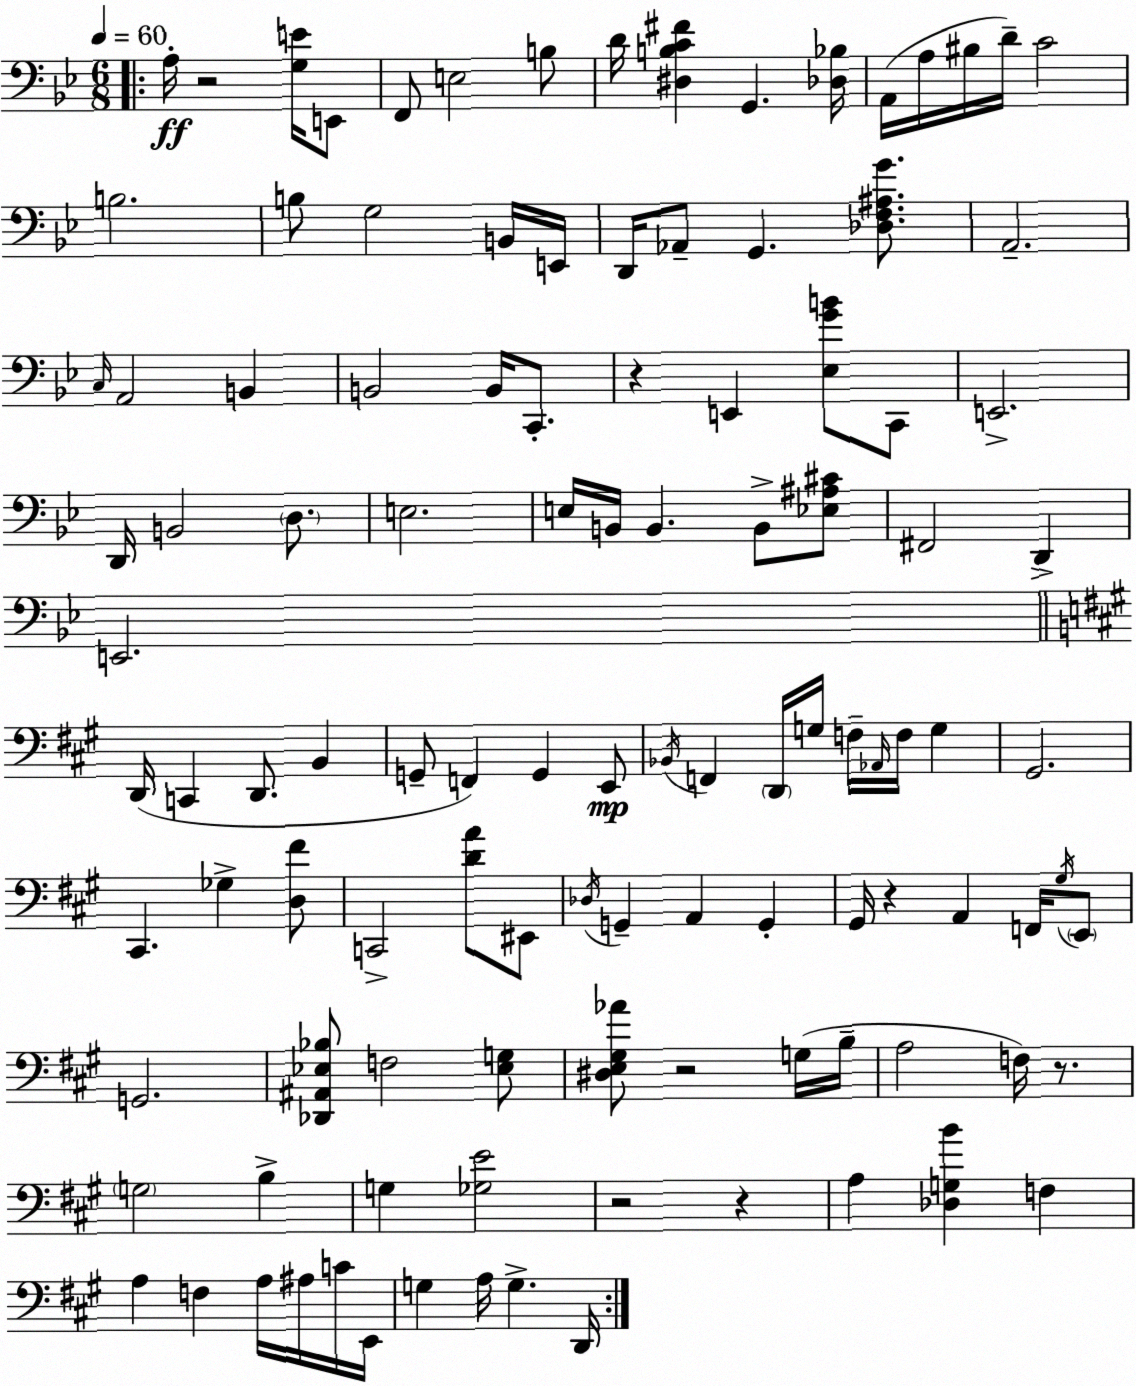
X:1
T:
M:6/8
L:1/8
Q:1/4=60
K:Bb clef=bass
|: !ff!.A,/2 z4 [G,=E]/2 =E,, | F,, =E,4 =B, | D/2 [^D,=B,C^F]2 G,,3 [_D,_B,]/2 | (A,,/2 A,/2 ^B,/2 !tenuto!D/2) C4 |
=B,6 | =B, G,4 =B,,/2 =E,,/2 | D,,/2 !tenuto!_A,, G,,3 [_D,F,^A,G]3/2 | !tenuto!A,,6 |
{C,/2} A,,4 =B,,2 | =B,,4 =B,,/2 .C,,3/2 | z2 =E,,2 [_E,G=B] C,, | !accent!=E,,6 |
D,,/2 =B,,4 D,3/2 | =E,6 | =E,/2 =B,,/2 =B,,3 !accent!=B,, [_E,^A,^C] | ^F,,4 !accent!D,,2 |
=E,,6 ||
K:A clef=bass
(D,,/2 =C,,2 D,,3/2 B,,2 | !tenuto!=G,, =F,,2) =G,,2 !mp!E,, | {/_B,,/2} =F,,2 D,,/2 =G,/2 !tenuto!=F,/2 {_A,,/2} =F,/2 =G,2 | G,,6 |
C,,3 !accent!_G,2 [D,F] | !accent!=C,,4 [DA] ^E,, | {/_D,/2} !tenuto!=G,,2 A,,2 .=G,,2 | G,,/2 z2 A,,2 =F,,/2 {/G,/2} E,, |
=G,,6 | [_D,,^A,,_E,_B,] =F,4 [_E,=G,] | [^D,E,G,_A] z4 (=G,/2 !tenuto!B,/2 | A,4 =F,/2) z3/2 |
=G,4 !accent!B,2 | =G,2 [_G,E]4 | z4 z2 | A,2 [_D,=G,B]2 =F,2 |
A,2 =F,2 A,/2 ^A,/2 =C/2 E,,/2 | =G,2 A,/2 !accent!=G,3 D,,/2 :|